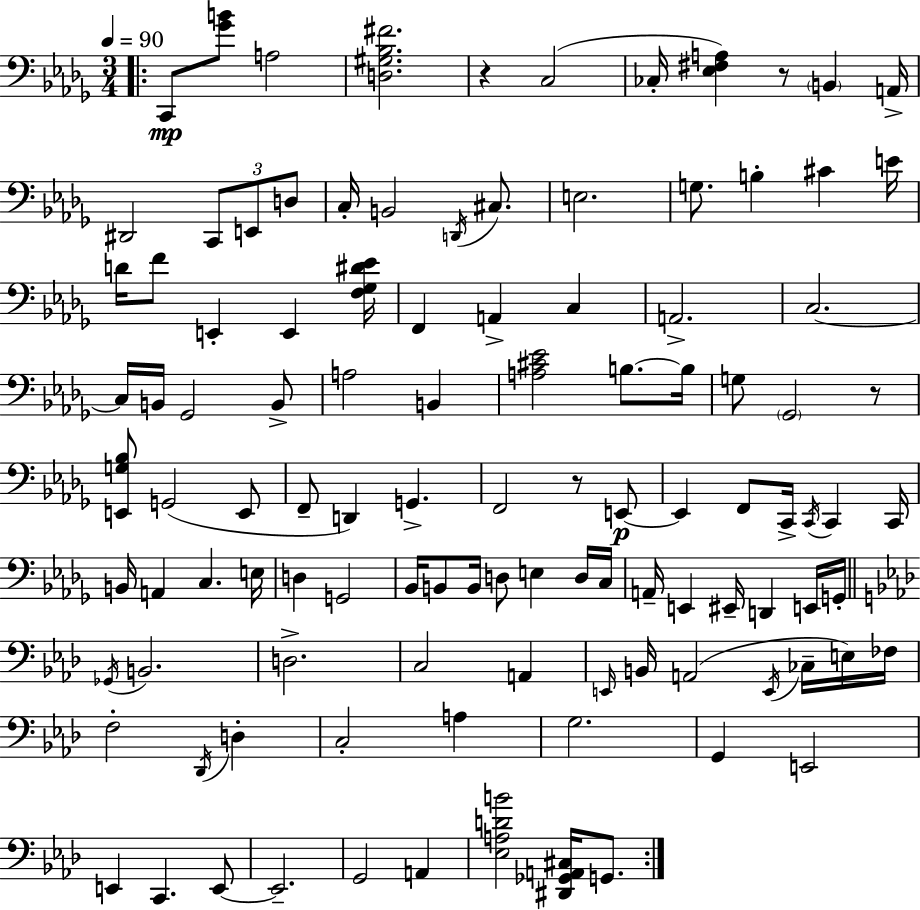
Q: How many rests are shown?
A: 4